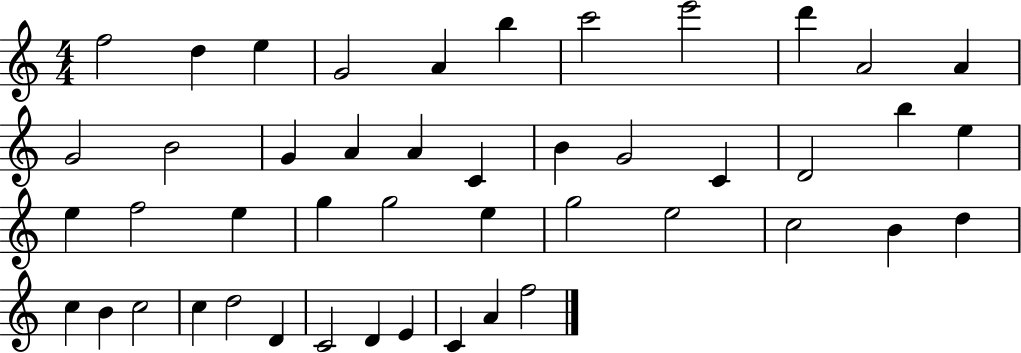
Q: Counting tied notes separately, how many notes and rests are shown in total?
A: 46